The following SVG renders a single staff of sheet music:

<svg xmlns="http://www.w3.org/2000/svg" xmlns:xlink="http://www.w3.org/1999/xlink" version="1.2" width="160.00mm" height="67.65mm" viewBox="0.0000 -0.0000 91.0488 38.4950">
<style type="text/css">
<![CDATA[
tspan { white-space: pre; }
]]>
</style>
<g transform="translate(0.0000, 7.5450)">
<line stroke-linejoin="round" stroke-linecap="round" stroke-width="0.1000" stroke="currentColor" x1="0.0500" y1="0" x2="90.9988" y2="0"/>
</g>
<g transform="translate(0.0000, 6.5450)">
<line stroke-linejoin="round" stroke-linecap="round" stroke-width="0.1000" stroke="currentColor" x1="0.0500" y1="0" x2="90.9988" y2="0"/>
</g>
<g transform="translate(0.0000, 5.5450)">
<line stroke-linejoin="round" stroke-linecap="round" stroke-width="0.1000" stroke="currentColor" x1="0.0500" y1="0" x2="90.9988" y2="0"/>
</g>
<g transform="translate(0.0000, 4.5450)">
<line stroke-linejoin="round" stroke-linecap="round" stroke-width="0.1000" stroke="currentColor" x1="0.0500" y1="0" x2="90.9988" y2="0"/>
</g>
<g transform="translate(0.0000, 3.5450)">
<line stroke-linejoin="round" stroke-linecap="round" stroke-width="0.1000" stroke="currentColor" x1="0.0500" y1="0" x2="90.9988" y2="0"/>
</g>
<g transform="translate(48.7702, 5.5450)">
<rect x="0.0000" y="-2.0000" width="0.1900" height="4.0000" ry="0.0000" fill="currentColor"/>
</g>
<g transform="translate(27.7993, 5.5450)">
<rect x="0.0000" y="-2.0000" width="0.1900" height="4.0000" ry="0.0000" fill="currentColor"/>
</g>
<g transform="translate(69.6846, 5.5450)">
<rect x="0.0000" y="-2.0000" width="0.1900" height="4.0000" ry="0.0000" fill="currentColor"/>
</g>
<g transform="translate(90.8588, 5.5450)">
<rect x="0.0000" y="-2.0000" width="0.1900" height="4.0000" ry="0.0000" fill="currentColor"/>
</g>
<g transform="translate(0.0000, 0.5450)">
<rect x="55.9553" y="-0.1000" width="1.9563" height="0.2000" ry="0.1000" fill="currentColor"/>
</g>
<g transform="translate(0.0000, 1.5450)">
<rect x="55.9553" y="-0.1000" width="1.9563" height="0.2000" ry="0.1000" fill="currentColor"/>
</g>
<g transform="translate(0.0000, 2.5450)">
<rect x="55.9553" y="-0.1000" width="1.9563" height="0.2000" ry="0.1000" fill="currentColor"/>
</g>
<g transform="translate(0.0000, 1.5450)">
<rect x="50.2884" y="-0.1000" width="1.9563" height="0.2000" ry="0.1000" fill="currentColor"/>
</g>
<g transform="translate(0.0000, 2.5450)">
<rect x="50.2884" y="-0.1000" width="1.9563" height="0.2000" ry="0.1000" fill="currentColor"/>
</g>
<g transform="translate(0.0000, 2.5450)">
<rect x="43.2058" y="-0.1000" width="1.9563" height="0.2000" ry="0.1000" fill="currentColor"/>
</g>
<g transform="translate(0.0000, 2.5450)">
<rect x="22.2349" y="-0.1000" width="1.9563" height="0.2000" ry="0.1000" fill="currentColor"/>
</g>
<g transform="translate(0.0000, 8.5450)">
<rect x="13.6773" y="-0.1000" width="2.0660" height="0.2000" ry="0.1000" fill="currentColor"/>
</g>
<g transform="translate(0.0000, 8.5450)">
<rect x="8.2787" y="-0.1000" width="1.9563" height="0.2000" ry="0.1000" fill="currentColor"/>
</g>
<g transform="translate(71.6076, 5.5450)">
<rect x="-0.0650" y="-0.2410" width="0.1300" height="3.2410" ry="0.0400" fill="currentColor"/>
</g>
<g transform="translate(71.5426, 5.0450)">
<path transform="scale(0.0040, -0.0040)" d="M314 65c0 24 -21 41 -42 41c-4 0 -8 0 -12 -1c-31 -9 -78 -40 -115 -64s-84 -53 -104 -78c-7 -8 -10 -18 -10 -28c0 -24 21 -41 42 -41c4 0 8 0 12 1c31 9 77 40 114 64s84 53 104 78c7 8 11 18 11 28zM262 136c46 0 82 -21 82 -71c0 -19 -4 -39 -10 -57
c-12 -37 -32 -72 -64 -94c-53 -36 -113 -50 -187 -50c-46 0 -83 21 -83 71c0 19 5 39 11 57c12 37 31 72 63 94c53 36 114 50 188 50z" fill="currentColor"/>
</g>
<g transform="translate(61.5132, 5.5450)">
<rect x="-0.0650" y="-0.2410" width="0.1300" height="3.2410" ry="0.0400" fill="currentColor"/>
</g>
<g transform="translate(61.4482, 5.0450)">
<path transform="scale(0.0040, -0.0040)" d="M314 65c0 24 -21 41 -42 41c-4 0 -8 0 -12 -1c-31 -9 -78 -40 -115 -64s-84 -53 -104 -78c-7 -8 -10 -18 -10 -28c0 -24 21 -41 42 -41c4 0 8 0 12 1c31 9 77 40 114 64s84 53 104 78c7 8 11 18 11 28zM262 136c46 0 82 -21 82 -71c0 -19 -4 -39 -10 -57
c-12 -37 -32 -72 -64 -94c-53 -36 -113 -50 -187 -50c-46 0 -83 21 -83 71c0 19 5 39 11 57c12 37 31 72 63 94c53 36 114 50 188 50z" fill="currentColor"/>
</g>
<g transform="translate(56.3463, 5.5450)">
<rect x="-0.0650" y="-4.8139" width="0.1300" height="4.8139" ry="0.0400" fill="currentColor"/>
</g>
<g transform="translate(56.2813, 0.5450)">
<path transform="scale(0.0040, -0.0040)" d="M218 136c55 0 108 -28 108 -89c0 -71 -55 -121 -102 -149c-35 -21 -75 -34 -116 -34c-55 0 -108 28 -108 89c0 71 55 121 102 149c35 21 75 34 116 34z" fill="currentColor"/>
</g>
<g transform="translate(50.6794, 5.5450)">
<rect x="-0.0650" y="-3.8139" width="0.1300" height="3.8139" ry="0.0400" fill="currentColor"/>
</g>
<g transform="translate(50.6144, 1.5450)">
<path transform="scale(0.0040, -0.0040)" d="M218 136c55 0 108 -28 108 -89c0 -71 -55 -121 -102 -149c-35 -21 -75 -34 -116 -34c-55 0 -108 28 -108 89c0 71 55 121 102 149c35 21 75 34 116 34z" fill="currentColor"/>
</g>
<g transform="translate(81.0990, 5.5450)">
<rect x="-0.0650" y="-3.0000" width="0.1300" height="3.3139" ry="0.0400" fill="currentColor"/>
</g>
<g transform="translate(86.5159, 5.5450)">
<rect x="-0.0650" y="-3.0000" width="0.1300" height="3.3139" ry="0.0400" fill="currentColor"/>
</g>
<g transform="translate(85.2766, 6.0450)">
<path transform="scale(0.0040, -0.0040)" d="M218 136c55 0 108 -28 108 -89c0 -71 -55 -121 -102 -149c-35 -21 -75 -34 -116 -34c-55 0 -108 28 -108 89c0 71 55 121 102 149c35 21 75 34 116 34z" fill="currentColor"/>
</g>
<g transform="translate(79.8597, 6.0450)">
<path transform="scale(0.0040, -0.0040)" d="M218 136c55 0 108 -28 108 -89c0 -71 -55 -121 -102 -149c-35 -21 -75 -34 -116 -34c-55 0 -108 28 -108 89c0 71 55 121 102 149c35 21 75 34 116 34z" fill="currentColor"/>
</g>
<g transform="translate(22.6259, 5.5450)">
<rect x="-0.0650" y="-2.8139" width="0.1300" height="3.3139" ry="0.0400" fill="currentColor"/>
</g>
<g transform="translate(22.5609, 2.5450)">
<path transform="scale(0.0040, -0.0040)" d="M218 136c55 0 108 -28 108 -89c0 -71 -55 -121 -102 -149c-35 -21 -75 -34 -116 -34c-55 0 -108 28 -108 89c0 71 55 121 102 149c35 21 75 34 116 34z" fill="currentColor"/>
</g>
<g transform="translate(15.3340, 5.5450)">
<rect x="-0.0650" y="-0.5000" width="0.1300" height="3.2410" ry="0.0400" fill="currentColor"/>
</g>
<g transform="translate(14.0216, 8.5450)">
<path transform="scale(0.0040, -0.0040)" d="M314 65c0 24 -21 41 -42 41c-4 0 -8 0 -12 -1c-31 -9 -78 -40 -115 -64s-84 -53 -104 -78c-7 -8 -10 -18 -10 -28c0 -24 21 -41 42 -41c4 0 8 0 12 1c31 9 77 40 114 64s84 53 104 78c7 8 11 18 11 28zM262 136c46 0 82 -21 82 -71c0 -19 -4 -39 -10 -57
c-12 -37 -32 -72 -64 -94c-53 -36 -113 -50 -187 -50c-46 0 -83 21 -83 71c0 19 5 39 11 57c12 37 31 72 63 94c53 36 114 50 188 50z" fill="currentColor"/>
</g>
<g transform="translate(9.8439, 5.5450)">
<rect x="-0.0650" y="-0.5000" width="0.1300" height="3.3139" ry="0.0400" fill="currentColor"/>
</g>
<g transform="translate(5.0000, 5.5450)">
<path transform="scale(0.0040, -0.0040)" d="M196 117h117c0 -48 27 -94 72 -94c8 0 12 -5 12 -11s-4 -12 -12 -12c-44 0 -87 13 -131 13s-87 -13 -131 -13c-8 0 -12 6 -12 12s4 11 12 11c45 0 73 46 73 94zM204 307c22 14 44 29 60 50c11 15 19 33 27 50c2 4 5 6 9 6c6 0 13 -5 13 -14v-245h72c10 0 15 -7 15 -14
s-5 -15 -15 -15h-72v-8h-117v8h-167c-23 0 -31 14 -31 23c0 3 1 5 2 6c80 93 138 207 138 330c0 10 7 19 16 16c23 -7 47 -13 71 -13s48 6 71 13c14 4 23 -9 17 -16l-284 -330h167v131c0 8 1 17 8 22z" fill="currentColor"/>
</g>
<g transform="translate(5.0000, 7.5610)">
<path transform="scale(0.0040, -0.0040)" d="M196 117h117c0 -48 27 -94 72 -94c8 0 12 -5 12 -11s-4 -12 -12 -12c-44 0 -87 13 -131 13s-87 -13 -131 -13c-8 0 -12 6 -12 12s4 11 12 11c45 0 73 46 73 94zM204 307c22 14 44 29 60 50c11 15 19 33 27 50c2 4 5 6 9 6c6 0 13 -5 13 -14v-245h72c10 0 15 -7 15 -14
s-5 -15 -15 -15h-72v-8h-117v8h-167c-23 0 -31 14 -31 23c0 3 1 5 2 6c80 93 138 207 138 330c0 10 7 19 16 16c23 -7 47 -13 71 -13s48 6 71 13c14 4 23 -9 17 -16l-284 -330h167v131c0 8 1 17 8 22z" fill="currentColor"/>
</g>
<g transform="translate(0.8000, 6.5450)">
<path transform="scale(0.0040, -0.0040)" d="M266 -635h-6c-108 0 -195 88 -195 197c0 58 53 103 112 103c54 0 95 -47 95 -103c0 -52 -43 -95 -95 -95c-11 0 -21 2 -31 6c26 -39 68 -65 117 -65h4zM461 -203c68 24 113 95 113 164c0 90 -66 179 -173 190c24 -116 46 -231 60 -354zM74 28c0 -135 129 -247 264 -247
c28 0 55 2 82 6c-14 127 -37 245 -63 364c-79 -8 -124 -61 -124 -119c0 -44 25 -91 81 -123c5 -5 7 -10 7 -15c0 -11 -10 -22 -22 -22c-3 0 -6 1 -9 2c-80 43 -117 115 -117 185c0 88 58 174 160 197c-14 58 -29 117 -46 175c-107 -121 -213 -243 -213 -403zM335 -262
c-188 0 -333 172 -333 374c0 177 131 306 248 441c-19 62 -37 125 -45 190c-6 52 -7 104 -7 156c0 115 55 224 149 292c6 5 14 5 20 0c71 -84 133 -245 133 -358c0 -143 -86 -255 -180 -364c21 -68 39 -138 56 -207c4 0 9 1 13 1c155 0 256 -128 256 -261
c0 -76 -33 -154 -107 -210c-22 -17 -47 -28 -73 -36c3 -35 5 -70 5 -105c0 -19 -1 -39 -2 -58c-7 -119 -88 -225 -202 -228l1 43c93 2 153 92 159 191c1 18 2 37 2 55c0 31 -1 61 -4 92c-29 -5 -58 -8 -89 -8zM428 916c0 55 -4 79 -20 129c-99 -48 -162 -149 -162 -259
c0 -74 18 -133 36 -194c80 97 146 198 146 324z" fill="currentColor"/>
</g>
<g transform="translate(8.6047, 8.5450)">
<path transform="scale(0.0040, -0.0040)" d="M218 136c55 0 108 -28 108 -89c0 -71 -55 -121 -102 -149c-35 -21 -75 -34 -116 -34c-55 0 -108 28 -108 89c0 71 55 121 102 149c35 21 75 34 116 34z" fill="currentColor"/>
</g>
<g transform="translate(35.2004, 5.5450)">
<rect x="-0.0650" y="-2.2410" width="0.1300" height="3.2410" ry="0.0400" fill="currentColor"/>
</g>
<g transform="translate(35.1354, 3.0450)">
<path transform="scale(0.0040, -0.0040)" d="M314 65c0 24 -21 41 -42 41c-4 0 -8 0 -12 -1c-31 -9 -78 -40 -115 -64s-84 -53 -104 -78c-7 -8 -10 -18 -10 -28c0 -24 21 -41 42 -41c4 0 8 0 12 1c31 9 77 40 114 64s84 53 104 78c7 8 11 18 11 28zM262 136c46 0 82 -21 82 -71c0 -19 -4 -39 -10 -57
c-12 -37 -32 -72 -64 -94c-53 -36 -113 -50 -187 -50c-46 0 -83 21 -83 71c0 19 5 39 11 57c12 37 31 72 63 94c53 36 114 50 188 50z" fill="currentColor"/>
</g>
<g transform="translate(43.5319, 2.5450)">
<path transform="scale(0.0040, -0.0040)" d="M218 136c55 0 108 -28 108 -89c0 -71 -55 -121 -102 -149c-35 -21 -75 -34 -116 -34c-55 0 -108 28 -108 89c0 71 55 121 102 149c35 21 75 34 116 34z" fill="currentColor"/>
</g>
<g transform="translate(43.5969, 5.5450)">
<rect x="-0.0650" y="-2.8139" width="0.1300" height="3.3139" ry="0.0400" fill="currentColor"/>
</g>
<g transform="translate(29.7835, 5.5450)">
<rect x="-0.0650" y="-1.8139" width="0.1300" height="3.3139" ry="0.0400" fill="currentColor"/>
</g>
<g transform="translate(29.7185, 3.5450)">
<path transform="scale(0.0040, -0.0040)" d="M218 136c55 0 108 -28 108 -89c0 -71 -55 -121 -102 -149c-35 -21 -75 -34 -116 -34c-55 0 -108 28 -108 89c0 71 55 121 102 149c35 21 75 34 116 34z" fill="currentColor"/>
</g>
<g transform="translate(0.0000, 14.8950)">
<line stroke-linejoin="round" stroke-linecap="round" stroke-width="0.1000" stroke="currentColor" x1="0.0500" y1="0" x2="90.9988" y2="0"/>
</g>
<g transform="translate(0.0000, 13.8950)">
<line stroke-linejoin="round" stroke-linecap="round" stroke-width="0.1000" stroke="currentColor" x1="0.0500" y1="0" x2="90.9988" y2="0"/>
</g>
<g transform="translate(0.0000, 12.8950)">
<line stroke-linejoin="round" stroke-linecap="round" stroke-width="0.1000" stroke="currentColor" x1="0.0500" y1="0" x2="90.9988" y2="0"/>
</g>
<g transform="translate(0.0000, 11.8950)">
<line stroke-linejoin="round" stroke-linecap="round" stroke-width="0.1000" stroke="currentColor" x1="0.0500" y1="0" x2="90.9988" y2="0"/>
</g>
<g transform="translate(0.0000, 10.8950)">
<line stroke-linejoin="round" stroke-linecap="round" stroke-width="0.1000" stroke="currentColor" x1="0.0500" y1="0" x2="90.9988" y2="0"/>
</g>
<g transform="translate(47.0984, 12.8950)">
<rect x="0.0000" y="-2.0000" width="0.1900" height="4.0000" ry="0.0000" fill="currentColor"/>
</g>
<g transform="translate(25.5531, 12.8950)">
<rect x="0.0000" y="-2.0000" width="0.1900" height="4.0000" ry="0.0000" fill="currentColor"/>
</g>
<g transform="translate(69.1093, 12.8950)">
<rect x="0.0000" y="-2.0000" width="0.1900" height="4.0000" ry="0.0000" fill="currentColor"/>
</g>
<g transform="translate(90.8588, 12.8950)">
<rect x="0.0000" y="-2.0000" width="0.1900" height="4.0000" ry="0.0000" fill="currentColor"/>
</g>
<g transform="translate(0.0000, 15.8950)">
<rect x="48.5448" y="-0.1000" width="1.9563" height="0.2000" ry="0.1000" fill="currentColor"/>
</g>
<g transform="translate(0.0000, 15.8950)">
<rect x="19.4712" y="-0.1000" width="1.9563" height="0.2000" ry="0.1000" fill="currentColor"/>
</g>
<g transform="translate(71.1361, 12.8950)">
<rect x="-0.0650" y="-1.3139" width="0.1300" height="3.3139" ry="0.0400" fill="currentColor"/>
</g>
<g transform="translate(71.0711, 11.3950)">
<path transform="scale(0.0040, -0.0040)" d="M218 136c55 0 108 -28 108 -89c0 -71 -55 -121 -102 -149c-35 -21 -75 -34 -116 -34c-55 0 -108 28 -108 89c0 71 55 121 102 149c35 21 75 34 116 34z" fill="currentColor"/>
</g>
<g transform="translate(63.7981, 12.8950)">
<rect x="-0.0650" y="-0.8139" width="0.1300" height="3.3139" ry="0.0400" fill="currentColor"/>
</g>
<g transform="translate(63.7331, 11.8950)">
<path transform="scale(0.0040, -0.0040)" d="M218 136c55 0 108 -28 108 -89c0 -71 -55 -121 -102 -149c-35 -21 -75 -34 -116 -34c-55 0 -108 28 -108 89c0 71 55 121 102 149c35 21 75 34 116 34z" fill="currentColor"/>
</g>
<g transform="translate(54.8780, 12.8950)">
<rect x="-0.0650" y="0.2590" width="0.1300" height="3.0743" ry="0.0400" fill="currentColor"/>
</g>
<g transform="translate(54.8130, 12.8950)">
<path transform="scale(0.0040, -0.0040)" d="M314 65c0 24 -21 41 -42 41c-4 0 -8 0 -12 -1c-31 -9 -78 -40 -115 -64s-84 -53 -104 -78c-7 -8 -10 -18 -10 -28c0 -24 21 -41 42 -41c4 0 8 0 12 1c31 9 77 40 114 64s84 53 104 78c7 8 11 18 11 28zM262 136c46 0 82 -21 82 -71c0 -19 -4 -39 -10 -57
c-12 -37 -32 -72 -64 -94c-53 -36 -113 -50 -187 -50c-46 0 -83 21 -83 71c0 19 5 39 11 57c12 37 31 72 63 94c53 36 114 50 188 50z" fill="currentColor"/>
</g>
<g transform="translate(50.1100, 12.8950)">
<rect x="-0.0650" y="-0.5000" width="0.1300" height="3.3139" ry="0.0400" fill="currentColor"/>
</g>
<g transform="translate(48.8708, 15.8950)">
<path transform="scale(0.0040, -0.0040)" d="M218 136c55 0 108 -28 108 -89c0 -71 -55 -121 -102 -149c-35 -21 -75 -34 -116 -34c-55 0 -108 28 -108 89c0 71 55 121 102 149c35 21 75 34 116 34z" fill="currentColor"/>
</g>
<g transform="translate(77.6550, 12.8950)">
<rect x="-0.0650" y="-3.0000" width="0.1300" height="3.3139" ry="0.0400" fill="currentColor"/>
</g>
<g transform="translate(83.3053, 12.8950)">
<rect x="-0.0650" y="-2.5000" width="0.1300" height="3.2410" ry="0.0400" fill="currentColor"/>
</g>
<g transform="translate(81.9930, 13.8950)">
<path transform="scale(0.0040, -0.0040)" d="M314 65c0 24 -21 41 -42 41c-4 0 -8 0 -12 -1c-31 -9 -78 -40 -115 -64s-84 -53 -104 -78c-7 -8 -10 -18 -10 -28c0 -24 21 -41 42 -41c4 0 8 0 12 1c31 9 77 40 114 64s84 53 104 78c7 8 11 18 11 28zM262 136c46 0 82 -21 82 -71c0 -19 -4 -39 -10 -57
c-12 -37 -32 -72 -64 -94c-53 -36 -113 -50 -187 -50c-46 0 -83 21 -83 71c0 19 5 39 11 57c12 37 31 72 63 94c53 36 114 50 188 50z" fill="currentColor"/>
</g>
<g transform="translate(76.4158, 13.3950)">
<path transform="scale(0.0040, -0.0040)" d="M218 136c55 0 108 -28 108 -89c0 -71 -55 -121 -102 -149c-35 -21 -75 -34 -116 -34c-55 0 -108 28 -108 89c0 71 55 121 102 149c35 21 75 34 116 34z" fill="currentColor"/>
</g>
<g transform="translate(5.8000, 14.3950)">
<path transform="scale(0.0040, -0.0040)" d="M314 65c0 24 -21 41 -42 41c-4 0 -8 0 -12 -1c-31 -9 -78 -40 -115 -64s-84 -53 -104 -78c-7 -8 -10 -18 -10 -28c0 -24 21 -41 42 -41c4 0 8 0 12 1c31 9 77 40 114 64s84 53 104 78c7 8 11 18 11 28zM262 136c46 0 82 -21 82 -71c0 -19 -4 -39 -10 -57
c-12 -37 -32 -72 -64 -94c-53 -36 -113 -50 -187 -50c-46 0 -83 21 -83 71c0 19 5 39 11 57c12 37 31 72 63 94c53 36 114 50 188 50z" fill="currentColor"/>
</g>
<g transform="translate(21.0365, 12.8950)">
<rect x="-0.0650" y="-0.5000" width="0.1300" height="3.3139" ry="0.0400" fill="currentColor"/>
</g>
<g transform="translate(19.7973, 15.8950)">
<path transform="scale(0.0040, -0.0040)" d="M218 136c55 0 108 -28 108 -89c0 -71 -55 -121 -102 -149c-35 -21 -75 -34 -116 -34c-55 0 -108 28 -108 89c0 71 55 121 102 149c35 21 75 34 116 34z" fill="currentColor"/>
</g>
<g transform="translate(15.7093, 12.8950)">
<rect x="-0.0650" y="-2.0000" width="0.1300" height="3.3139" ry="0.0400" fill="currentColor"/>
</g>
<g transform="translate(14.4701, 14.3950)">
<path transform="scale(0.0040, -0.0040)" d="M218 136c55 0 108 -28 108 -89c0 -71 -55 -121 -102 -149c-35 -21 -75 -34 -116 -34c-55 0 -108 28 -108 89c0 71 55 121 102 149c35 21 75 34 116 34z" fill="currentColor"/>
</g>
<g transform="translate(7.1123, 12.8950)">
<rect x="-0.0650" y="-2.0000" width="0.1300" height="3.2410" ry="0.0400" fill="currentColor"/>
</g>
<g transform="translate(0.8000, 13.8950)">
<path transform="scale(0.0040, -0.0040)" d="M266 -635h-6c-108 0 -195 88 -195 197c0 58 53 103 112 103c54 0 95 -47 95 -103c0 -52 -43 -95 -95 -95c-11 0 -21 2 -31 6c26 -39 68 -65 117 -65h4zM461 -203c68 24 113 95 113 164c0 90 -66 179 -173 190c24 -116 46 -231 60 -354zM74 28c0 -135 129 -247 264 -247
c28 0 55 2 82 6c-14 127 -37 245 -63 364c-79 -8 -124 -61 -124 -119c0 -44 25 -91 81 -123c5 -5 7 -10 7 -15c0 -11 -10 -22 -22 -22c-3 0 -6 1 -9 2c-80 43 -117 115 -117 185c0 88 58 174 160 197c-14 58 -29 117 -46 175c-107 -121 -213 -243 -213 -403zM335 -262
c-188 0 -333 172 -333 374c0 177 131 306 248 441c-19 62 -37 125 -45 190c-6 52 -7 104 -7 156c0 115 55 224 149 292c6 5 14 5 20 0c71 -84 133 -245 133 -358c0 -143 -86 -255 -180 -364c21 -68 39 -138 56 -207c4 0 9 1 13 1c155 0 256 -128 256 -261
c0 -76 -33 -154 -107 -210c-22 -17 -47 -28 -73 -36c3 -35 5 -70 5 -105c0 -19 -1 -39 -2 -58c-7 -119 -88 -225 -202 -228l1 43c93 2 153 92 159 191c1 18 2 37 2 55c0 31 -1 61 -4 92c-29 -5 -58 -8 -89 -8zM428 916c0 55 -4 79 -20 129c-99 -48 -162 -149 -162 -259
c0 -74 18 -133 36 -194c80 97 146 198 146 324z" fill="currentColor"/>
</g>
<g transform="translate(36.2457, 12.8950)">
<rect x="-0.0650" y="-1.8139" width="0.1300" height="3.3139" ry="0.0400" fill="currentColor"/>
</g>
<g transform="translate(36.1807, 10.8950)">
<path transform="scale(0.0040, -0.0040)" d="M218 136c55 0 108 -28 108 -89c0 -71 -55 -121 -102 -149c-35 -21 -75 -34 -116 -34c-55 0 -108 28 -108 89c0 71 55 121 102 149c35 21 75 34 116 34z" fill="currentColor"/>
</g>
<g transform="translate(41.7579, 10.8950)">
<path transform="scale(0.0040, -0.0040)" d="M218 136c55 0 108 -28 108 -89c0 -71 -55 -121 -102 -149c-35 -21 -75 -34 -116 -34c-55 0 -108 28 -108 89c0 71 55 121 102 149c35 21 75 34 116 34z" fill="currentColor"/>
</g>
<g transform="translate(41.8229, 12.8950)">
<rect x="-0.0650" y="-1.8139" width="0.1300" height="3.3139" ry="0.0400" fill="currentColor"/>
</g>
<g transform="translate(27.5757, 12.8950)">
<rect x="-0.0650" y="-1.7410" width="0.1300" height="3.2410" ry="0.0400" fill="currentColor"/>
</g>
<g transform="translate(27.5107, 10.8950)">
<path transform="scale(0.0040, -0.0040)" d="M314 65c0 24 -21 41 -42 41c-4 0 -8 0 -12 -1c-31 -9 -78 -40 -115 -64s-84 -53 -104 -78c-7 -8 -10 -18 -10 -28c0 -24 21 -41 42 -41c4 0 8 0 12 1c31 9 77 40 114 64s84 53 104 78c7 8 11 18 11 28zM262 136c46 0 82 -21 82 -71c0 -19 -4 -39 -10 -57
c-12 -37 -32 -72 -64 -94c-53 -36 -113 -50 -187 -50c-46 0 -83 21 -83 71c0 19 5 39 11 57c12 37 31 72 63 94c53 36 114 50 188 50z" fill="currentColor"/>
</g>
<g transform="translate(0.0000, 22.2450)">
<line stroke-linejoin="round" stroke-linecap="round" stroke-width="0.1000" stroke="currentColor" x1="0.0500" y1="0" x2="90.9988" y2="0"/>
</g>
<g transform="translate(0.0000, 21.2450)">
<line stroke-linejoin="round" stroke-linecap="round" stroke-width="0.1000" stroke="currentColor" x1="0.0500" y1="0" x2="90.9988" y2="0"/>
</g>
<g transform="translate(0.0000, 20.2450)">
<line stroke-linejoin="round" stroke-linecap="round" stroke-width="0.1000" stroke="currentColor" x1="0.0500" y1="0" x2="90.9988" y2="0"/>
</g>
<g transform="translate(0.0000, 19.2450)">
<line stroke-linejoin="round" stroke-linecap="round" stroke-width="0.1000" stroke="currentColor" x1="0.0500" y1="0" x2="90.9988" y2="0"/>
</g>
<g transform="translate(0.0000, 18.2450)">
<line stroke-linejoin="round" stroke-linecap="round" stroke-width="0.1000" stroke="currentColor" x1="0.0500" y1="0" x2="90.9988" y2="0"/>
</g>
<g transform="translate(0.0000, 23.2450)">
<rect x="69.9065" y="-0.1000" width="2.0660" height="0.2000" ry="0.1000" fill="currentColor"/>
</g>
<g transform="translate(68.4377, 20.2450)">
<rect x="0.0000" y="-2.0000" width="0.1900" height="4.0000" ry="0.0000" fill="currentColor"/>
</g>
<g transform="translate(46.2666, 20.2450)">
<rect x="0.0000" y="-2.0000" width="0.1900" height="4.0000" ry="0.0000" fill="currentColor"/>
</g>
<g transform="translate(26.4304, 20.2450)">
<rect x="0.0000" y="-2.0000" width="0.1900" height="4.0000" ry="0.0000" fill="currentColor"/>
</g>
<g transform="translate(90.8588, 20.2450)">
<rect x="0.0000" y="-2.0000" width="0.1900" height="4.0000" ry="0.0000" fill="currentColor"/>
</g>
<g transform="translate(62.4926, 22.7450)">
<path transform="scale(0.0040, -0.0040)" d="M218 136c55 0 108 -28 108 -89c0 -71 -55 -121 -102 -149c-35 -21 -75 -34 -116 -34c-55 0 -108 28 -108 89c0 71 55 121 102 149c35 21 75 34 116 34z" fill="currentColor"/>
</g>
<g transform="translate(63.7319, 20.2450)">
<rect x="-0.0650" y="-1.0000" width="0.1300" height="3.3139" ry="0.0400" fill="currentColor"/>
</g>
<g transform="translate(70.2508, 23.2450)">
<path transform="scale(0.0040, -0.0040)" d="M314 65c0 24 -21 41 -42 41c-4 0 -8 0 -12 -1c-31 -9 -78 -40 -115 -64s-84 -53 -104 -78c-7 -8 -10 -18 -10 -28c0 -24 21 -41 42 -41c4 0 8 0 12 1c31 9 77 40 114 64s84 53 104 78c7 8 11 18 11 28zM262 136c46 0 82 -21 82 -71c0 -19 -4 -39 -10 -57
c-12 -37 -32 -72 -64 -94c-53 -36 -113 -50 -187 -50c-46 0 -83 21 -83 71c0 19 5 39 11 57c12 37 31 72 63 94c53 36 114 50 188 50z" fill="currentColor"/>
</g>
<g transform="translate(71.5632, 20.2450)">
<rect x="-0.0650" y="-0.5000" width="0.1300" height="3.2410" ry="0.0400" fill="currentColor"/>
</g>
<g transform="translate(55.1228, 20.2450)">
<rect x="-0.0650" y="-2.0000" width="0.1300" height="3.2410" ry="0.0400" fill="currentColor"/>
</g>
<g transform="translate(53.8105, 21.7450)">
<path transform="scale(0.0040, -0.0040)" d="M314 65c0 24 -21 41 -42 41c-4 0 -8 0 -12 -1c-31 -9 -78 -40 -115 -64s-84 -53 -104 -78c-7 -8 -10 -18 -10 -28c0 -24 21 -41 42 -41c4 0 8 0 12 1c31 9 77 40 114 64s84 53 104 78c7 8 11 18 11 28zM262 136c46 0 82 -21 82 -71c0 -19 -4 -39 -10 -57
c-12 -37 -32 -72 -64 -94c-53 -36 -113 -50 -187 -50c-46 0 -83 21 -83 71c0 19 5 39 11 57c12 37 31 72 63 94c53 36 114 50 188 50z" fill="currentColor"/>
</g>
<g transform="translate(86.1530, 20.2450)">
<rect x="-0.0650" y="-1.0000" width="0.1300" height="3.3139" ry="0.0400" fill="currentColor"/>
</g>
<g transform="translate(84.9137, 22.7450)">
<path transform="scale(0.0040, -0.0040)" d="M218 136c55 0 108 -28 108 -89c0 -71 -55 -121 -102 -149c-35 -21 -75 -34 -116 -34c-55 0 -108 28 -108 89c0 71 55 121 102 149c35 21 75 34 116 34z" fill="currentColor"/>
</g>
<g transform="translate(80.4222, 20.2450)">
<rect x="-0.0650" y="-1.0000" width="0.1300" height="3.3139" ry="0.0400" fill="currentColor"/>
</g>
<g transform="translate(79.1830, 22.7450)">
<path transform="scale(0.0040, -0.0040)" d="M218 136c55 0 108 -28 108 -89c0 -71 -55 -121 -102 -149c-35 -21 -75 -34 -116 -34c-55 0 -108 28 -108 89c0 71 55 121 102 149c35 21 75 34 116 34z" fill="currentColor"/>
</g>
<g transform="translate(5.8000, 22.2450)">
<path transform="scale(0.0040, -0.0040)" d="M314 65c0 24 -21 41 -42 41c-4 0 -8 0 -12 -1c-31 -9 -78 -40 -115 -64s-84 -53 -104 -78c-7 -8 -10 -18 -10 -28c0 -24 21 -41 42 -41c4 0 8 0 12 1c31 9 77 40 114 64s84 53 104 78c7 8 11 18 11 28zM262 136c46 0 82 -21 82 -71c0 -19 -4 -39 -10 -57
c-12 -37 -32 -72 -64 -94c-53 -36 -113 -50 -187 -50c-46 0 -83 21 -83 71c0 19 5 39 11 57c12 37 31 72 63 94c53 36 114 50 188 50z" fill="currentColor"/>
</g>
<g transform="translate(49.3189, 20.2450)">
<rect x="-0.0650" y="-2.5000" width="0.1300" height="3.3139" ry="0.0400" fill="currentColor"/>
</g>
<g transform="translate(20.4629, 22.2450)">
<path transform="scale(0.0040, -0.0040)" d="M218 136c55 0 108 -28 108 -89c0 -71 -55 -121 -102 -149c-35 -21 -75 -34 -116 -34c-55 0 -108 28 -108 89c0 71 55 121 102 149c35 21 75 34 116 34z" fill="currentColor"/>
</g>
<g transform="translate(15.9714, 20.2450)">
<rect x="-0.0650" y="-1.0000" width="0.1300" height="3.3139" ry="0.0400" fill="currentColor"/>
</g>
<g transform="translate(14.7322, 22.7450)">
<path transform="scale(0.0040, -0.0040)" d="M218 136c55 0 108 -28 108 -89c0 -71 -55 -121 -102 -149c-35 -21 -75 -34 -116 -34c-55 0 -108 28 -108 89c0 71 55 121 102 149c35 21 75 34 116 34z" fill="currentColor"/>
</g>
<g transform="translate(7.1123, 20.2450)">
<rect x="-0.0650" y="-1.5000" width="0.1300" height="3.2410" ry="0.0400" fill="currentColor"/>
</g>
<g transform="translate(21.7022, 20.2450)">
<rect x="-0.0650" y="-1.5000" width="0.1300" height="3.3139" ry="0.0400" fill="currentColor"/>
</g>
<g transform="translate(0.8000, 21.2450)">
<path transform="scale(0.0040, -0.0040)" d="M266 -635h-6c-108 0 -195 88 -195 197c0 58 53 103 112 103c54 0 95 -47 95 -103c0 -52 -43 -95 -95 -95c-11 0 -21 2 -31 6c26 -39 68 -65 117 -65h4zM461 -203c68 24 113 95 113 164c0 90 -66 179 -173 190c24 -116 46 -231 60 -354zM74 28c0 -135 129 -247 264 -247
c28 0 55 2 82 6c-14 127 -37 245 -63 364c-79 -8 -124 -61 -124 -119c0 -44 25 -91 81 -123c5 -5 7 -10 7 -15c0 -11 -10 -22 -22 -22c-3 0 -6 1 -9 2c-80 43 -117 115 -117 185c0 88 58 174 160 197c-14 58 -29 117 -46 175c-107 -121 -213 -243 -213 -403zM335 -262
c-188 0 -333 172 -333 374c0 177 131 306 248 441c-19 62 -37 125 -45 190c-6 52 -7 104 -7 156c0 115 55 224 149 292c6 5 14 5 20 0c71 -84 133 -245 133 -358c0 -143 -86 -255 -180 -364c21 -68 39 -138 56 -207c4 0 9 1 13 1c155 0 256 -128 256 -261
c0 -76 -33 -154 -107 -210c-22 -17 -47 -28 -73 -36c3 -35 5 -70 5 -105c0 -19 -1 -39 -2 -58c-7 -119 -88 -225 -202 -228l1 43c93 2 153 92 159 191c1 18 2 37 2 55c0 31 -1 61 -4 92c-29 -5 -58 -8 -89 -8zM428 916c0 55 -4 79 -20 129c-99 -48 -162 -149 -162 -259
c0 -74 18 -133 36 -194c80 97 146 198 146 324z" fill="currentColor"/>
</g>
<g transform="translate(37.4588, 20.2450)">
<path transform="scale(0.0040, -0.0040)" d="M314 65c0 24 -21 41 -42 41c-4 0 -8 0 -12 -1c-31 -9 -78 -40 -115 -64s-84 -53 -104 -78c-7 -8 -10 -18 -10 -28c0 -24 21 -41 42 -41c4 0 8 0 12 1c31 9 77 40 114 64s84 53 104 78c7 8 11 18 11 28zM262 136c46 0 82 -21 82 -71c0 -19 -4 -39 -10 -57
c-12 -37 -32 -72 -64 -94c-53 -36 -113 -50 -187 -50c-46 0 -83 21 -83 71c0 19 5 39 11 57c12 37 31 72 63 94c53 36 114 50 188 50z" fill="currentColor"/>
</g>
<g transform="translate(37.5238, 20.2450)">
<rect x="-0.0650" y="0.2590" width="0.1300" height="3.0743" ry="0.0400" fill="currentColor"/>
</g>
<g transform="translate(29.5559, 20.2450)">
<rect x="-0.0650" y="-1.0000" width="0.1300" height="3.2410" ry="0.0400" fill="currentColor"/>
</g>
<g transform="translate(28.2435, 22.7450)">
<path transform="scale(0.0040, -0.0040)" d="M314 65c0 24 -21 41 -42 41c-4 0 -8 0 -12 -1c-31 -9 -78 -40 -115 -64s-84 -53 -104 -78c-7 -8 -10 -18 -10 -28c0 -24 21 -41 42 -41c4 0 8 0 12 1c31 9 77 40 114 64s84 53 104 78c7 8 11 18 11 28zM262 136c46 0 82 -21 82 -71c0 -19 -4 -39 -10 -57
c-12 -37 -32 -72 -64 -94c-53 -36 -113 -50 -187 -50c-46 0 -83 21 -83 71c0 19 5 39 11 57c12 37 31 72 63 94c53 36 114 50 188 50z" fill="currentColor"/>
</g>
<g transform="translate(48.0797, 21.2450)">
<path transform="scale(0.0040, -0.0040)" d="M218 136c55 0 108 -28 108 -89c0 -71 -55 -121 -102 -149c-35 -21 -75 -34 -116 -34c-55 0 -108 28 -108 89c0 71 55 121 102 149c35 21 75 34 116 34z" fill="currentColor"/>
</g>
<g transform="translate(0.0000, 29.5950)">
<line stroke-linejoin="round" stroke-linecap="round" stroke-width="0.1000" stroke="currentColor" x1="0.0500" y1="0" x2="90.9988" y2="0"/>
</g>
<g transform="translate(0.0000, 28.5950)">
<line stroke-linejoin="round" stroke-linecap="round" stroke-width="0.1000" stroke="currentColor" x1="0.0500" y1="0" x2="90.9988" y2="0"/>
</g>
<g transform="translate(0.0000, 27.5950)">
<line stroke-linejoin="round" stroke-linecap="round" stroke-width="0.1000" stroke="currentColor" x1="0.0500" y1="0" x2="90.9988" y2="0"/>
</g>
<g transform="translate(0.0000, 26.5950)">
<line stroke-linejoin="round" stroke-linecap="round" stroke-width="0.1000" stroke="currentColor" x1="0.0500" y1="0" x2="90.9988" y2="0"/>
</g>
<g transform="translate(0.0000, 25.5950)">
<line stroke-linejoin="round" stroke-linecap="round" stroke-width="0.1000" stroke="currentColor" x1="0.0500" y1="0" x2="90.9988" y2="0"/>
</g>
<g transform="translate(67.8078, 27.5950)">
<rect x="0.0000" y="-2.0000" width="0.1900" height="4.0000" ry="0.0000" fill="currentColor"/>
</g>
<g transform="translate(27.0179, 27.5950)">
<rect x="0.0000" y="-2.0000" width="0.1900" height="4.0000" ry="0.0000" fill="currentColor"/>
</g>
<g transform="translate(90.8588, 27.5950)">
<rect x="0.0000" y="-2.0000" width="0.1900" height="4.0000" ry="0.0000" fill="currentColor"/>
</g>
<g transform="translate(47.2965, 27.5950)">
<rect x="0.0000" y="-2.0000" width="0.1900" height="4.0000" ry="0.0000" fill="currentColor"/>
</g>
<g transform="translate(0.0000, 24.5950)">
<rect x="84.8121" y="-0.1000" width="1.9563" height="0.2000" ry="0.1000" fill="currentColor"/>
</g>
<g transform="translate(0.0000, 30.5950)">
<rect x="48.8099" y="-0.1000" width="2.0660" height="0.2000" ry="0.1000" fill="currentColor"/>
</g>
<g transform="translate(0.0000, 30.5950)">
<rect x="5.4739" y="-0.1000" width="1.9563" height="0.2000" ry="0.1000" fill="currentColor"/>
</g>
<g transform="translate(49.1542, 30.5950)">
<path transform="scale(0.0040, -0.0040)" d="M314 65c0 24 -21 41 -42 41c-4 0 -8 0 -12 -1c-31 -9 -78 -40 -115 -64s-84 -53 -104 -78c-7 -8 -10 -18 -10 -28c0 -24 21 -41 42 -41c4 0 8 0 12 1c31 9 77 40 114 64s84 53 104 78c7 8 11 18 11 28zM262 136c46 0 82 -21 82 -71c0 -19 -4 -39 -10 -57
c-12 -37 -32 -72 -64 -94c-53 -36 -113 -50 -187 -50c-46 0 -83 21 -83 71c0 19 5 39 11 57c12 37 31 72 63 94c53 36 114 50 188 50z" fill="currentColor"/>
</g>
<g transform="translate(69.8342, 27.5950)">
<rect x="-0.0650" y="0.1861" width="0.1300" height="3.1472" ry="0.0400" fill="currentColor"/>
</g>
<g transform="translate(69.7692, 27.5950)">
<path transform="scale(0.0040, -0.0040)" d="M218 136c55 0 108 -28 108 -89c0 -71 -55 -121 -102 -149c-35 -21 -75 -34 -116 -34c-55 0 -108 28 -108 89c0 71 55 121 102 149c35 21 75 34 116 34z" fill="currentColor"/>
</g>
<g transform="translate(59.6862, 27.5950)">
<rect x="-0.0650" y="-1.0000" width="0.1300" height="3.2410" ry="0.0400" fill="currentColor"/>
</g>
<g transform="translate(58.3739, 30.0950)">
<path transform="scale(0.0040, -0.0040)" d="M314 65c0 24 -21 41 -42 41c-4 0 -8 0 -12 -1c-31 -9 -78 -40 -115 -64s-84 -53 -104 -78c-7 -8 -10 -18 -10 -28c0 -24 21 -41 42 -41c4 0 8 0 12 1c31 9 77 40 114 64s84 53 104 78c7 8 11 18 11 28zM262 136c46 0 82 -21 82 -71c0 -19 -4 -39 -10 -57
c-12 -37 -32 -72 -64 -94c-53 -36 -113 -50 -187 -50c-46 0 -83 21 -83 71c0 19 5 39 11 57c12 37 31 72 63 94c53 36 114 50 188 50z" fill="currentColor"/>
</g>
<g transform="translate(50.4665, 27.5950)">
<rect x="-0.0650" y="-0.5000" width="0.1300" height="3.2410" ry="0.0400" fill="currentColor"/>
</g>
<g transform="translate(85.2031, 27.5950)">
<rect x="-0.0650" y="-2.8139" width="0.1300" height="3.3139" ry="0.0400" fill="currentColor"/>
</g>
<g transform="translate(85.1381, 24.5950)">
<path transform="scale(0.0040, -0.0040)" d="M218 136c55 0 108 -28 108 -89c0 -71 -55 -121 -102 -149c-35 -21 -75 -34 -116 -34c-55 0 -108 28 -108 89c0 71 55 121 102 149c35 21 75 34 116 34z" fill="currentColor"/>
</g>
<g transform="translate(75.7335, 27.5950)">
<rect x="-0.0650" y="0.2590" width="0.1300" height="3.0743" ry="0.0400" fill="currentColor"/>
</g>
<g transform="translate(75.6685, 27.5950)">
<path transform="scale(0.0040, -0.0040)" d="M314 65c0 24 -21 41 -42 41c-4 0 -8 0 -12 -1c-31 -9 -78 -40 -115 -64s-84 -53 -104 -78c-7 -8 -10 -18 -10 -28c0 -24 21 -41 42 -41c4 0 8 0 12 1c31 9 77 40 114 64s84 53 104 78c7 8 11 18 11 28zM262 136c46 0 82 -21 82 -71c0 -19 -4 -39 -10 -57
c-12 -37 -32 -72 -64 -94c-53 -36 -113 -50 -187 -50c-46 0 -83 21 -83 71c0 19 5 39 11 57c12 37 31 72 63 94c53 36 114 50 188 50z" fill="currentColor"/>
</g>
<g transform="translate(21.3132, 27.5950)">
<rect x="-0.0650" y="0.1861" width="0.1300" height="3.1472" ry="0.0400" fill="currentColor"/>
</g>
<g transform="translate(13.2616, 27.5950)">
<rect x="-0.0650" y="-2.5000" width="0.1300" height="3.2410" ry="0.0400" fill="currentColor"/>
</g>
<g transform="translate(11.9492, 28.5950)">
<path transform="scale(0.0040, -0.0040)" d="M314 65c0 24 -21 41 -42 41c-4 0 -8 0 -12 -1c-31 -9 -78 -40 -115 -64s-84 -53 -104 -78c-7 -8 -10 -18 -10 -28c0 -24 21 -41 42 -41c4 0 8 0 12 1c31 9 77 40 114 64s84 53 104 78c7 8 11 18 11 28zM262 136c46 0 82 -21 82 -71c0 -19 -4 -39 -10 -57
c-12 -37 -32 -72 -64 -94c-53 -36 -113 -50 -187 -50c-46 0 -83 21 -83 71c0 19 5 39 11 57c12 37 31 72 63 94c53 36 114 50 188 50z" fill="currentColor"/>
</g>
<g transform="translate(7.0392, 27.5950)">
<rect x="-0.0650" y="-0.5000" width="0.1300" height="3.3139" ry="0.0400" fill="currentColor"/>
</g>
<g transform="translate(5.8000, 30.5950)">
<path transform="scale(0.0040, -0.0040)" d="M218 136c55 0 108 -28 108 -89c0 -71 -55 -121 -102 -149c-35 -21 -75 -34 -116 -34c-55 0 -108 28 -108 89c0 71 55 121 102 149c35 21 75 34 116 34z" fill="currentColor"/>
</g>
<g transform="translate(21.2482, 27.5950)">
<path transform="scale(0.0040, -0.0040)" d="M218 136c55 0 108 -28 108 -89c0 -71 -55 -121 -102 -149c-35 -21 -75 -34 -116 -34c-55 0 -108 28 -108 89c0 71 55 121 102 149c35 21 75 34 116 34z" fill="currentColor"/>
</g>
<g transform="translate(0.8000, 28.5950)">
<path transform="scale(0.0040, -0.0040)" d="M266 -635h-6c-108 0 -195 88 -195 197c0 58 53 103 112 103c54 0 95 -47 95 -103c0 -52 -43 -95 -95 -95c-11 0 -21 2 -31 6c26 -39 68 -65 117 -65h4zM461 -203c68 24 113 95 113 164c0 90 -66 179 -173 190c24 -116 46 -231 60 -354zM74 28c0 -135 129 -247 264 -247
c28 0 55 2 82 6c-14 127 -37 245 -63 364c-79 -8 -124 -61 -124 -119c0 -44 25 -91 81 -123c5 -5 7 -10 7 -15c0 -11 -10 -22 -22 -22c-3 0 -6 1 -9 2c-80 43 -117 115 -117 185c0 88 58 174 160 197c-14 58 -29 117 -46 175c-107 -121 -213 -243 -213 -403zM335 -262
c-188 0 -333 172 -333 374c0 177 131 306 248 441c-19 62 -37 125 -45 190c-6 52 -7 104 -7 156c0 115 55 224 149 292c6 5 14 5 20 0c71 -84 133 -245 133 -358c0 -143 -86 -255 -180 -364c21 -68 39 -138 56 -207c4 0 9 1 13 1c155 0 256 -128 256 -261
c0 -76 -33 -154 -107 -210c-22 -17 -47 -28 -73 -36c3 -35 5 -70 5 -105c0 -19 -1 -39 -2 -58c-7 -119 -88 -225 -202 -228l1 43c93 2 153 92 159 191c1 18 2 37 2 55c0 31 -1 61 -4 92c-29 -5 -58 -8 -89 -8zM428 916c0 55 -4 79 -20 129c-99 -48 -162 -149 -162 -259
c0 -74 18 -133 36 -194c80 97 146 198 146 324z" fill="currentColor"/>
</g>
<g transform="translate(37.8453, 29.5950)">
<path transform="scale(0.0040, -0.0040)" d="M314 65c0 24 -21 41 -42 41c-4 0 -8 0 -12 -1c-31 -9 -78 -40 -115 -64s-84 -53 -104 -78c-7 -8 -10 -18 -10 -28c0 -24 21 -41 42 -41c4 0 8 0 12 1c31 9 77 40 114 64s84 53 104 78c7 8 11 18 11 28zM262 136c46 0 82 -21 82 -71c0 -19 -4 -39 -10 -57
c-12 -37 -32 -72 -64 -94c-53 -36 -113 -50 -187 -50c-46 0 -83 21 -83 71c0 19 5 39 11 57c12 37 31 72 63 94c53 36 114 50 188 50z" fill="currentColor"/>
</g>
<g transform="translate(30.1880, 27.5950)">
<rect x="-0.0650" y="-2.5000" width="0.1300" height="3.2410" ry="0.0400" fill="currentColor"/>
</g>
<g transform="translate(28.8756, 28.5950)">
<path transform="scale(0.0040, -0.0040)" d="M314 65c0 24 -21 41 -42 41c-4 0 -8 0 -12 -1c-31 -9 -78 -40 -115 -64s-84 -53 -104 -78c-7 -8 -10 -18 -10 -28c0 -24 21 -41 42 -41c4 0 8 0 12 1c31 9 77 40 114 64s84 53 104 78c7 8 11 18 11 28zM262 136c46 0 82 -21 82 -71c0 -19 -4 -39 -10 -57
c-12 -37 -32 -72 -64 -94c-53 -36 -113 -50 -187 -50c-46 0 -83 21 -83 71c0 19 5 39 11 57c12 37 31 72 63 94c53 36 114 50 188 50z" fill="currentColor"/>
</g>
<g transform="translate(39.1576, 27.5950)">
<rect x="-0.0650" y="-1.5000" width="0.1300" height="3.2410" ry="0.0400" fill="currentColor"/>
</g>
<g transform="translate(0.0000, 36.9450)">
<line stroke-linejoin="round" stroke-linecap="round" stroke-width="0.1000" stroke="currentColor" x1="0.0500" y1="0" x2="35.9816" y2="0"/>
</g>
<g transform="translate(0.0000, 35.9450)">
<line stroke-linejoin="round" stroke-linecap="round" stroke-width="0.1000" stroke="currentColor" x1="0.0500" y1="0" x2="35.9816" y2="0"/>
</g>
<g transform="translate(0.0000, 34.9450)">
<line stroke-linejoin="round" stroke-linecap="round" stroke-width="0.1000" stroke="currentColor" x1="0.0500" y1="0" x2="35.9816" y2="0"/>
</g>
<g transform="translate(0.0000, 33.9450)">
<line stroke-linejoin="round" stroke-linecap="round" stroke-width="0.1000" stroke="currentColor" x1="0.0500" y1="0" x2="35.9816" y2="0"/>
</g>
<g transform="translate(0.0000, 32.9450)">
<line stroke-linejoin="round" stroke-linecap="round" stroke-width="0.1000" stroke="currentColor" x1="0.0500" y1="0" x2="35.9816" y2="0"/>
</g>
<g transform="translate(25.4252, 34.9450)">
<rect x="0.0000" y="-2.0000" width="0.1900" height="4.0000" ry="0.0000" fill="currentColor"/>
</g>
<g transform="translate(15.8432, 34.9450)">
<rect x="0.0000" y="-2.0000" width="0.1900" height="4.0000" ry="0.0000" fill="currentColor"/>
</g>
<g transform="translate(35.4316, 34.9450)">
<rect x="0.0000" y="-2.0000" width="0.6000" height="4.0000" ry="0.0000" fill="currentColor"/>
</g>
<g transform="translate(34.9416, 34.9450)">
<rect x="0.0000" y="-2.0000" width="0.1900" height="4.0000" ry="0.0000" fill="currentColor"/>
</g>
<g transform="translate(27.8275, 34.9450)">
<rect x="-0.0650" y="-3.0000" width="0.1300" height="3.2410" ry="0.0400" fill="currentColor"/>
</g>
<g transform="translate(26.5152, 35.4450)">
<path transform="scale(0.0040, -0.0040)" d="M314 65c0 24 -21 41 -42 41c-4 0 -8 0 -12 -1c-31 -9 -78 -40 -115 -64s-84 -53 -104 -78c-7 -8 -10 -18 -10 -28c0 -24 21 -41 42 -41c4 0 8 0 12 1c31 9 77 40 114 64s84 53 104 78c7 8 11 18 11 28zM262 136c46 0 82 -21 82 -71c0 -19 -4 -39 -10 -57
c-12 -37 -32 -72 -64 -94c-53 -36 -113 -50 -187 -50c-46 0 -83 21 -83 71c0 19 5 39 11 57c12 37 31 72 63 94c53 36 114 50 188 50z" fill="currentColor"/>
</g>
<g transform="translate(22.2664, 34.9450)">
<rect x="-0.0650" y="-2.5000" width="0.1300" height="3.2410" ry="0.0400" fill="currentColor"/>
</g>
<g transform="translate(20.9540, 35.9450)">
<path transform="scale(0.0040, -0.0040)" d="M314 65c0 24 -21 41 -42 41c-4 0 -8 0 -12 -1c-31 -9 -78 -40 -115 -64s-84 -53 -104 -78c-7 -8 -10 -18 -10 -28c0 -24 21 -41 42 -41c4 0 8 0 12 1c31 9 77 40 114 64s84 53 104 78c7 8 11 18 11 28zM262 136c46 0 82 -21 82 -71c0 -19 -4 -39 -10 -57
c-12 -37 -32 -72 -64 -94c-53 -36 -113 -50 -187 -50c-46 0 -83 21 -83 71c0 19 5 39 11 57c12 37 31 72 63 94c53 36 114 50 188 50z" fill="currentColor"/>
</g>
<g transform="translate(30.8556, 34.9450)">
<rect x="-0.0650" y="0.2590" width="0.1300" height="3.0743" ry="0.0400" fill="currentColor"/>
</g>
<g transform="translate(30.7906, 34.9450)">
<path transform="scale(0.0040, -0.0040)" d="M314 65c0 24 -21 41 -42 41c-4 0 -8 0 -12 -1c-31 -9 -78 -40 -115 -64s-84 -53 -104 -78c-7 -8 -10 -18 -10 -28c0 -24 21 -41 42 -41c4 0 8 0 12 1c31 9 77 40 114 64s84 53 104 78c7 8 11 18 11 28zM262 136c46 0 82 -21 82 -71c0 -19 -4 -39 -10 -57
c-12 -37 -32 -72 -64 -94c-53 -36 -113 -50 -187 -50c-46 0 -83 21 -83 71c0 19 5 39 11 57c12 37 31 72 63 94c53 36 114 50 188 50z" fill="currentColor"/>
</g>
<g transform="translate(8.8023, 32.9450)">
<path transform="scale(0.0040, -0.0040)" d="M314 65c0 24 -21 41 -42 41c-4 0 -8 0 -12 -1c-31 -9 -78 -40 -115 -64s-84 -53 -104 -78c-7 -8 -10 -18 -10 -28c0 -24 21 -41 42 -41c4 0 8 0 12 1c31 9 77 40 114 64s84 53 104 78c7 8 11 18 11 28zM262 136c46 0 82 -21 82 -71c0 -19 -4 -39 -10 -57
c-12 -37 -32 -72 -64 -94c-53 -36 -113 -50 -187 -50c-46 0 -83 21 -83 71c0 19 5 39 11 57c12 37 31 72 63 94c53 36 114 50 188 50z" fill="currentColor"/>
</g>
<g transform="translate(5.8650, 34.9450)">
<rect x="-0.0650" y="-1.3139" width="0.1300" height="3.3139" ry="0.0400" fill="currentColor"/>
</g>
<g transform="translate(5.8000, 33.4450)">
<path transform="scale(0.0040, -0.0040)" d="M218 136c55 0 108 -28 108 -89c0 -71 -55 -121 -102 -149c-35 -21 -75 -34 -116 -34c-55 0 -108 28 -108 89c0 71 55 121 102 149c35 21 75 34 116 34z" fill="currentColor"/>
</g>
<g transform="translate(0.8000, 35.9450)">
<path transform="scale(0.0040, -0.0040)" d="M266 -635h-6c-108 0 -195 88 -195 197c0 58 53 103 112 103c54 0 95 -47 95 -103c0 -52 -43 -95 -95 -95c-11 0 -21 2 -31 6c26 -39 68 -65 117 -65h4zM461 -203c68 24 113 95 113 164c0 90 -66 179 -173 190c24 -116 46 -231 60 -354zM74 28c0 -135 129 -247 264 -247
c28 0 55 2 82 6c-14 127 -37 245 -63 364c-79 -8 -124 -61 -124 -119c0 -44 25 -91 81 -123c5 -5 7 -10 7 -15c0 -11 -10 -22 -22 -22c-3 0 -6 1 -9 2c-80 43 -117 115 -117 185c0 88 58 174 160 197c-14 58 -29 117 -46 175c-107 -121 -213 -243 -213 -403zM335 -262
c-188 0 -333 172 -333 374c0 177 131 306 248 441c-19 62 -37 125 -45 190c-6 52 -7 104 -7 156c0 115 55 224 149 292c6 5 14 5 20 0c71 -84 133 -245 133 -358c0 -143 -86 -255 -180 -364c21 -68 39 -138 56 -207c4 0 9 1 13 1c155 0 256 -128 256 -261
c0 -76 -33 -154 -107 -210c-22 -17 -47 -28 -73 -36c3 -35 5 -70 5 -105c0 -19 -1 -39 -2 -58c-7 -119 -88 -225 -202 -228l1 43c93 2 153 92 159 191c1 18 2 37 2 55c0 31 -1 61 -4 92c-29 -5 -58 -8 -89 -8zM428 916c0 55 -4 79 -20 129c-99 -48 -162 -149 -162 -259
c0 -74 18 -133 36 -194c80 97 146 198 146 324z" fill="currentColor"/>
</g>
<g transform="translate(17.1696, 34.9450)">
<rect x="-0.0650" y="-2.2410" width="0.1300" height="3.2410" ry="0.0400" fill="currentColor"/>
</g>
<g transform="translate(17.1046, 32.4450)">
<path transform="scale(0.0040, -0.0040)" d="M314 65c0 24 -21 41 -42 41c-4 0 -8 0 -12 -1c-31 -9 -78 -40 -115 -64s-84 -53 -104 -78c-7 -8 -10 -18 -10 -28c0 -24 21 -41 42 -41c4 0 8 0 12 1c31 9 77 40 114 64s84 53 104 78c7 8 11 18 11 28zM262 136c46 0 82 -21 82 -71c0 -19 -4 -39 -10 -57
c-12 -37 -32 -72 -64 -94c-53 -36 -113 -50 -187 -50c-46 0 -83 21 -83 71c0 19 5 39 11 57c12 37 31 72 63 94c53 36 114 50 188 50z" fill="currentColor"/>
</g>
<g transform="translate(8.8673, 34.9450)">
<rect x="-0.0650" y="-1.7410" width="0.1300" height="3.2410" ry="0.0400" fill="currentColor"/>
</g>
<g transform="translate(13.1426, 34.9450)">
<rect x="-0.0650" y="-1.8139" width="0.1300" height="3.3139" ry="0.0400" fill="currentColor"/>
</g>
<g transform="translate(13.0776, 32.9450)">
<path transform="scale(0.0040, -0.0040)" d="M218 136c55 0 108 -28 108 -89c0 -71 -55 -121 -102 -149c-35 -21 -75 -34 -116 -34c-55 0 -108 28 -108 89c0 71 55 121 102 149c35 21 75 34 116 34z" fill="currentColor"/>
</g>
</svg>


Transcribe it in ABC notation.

X:1
T:
M:4/4
L:1/8
K:C
C2 C4 a2 | f2 g4 a2 | c'2 e'2 c4 | c4 A2 A2 |
F4 F2 C2 | f4 f2 f2 | C2 B4 d2 | e2 A2 G4 |
E4 D2 E2 | D4 B4 | G2 F4 D2 | C4 D2 D2 |
C2 G4 B2 | G4 E4 | C4 D4 | B2 B4 a2 |
e2 f4 f2 | g4 G4 | A4 B4 |]